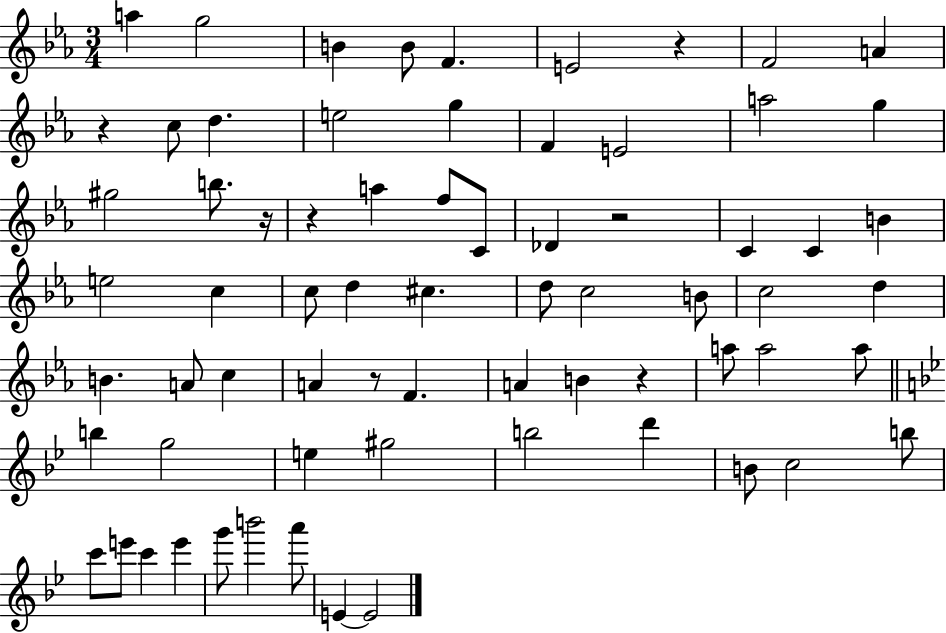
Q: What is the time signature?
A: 3/4